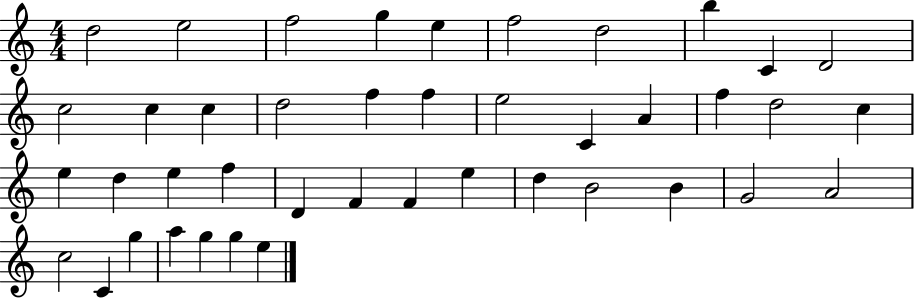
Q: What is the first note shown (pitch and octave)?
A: D5